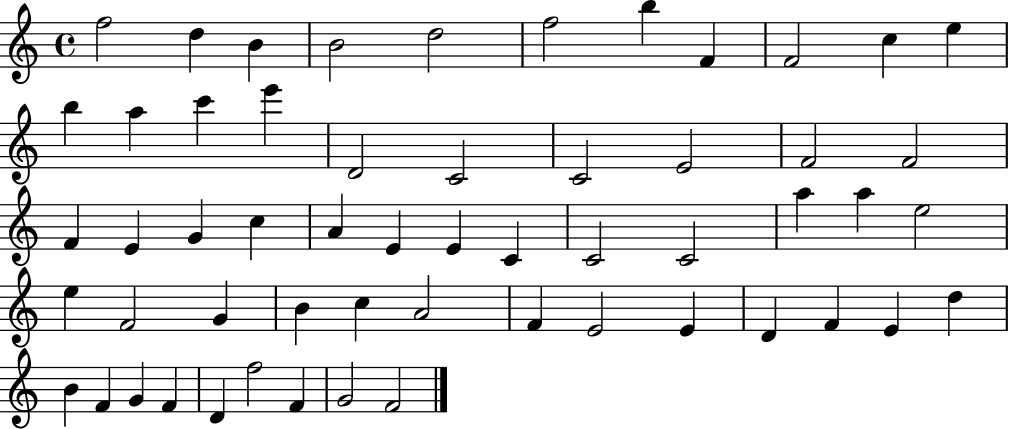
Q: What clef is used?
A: treble